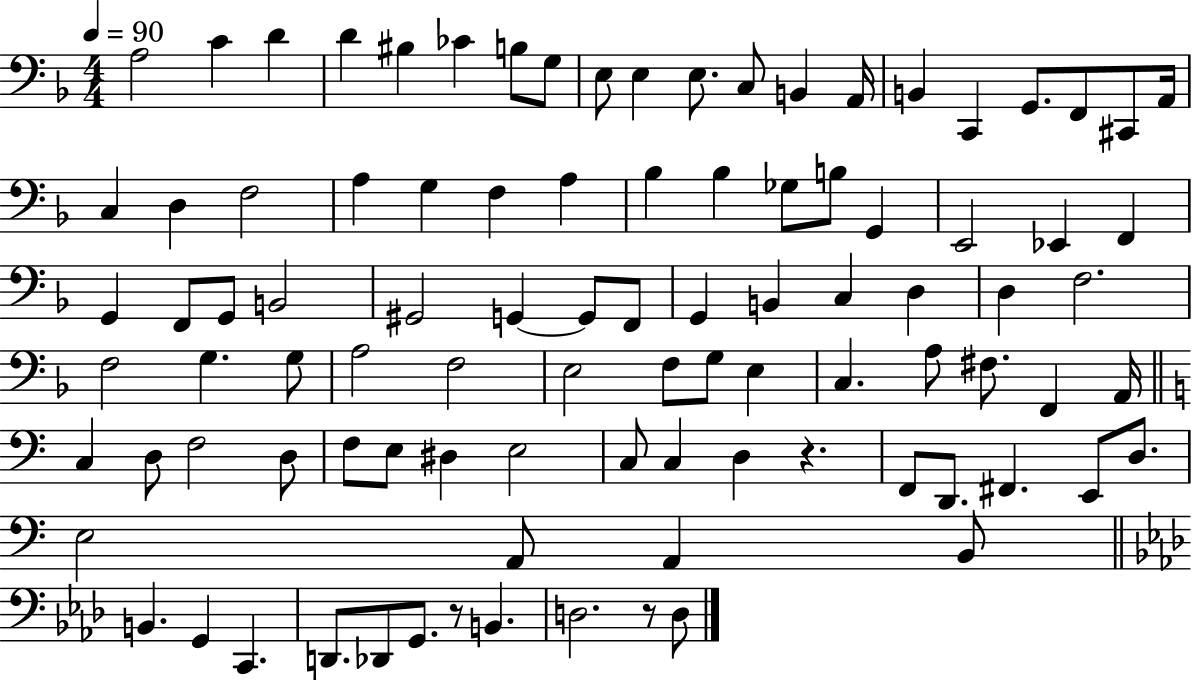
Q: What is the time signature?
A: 4/4